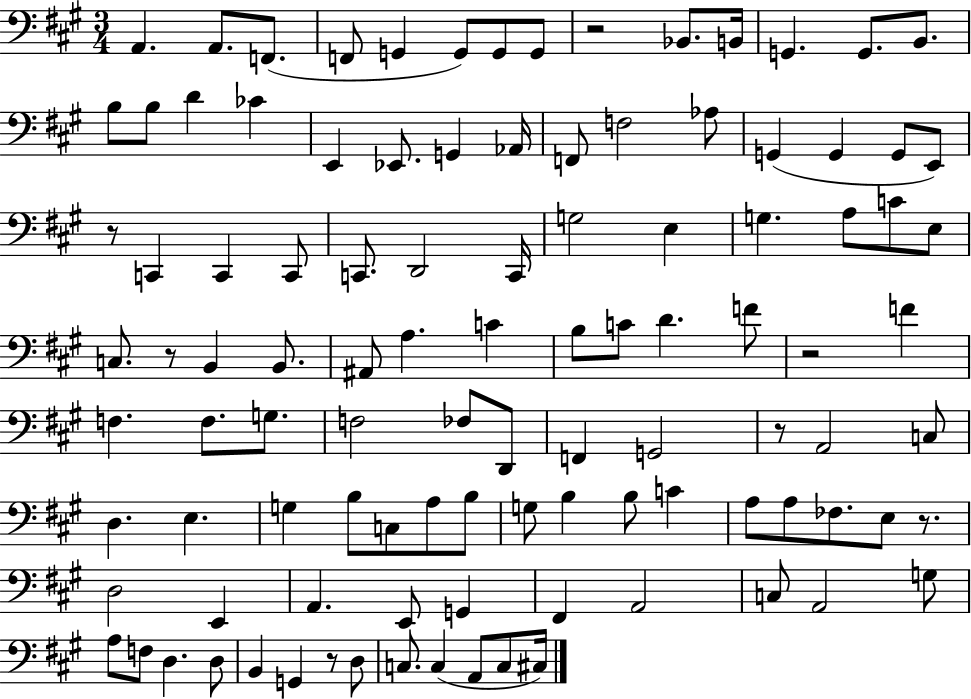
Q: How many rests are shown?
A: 7